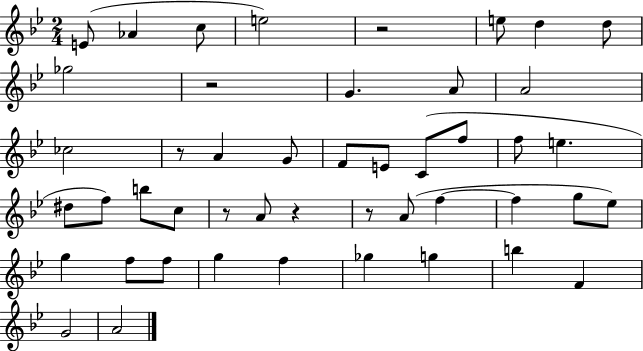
E4/e Ab4/q C5/e E5/h R/h E5/e D5/q D5/e Gb5/h R/h G4/q. A4/e A4/h Cb5/h R/e A4/q G4/e F4/e E4/e C4/e F5/e F5/e E5/q. D#5/e F5/e B5/e C5/e R/e A4/e R/q R/e A4/e F5/q F5/q G5/e Eb5/e G5/q F5/e F5/e G5/q F5/q Gb5/q G5/q B5/q F4/q G4/h A4/h